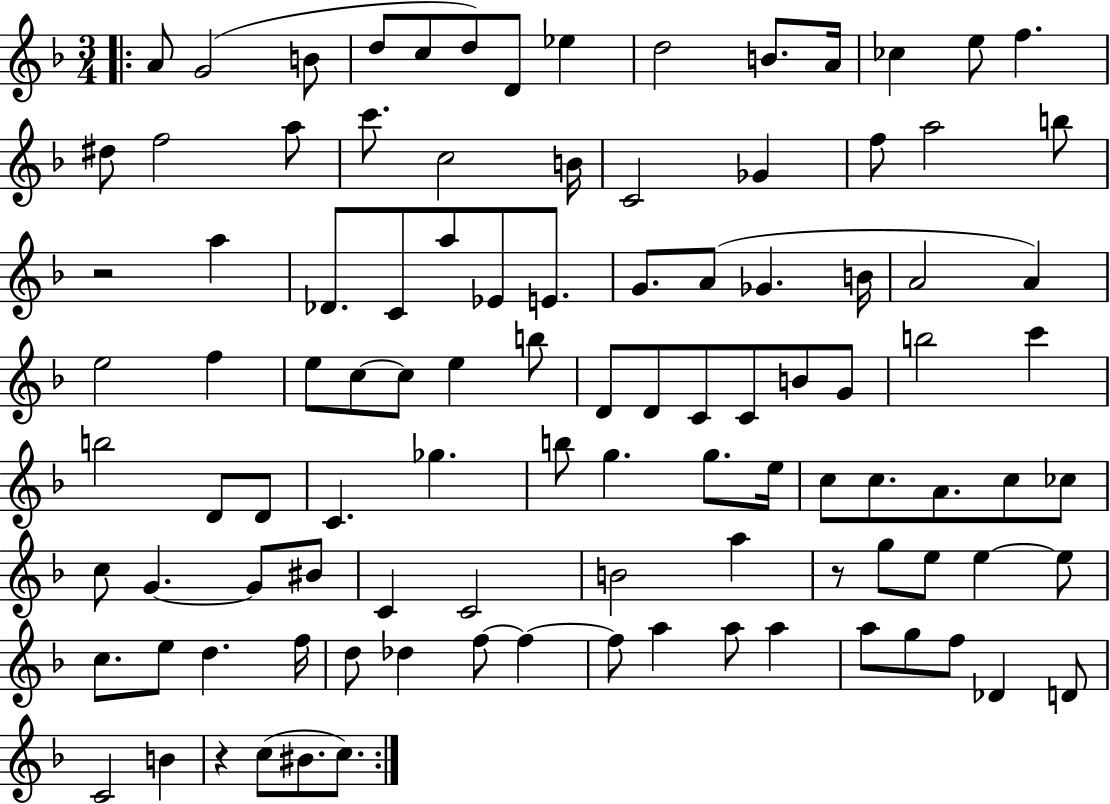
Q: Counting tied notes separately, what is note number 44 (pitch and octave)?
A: B5